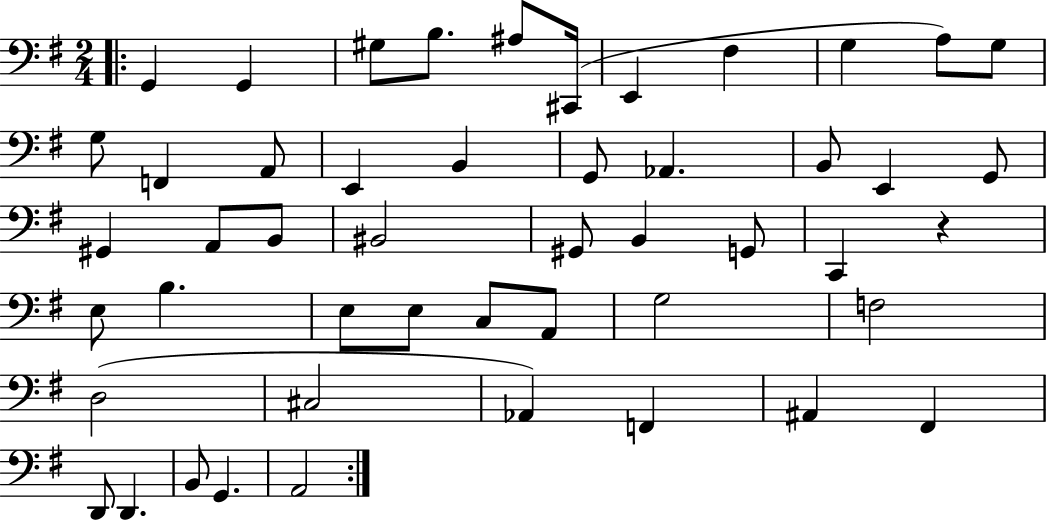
G2/q G2/q G#3/e B3/e. A#3/e C#2/s E2/q F#3/q G3/q A3/e G3/e G3/e F2/q A2/e E2/q B2/q G2/e Ab2/q. B2/e E2/q G2/e G#2/q A2/e B2/e B#2/h G#2/e B2/q G2/e C2/q R/q E3/e B3/q. E3/e E3/e C3/e A2/e G3/h F3/h D3/h C#3/h Ab2/q F2/q A#2/q F#2/q D2/e D2/q. B2/e G2/q. A2/h